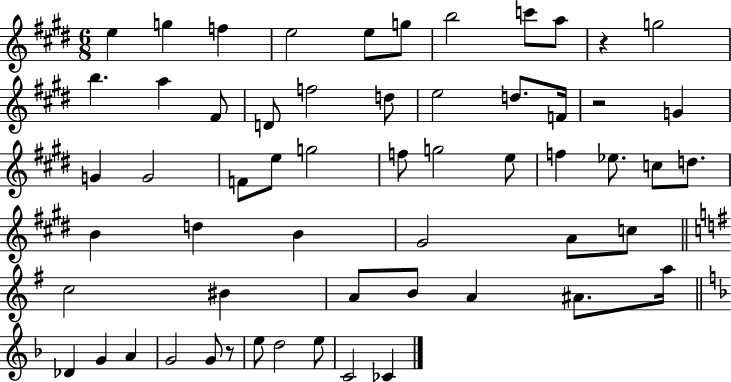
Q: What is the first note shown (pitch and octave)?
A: E5